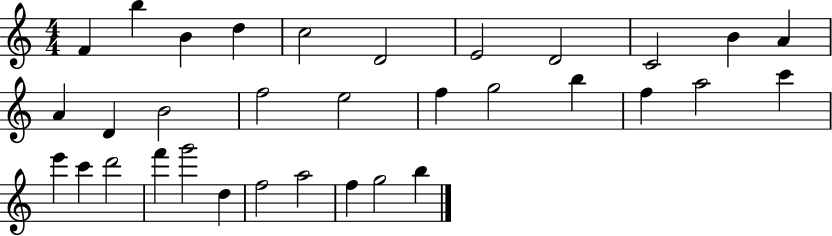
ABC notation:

X:1
T:
M:4/4
L:1/8
K:C
F2 b2 B2 d2 | c4 D4 | E4 D4 | C4 B2 A2 |
A2 D2 B4 | f4 e4 | f2 g4 b2 | f2 a4 c'2 |
e'2 c'2 d'4 | f'2 g'4 d2 | f4 a4 | f2 g4 b2 |]